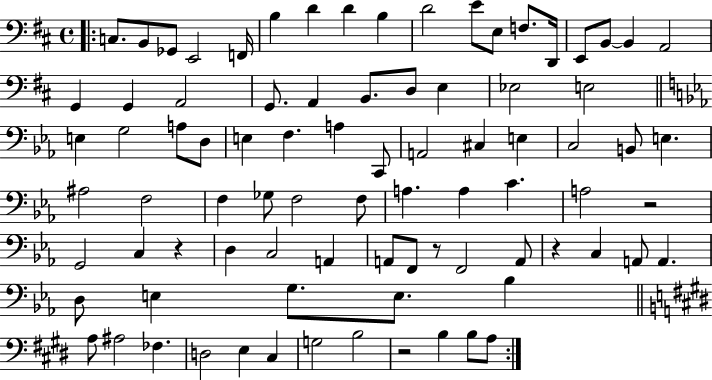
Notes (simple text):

C3/e. B2/e Gb2/e E2/h F2/s B3/q D4/q D4/q B3/q D4/h E4/e E3/e F3/e. D2/s E2/e B2/e B2/q A2/h G2/q G2/q A2/h G2/e. A2/q B2/e. D3/e E3/q Eb3/h E3/h E3/q G3/h A3/e D3/e E3/q F3/q. A3/q C2/e A2/h C#3/q E3/q C3/h B2/e E3/q. A#3/h F3/h F3/q Gb3/e F3/h F3/e A3/q. A3/q C4/q. A3/h R/h G2/h C3/q R/q D3/q C3/h A2/q A2/e F2/e R/e F2/h A2/e R/q C3/q A2/e A2/q. D3/e E3/q G3/e. E3/e. Bb3/q A3/e A#3/h Fb3/q. D3/h E3/q C#3/q G3/h B3/h R/h B3/q B3/e A3/e